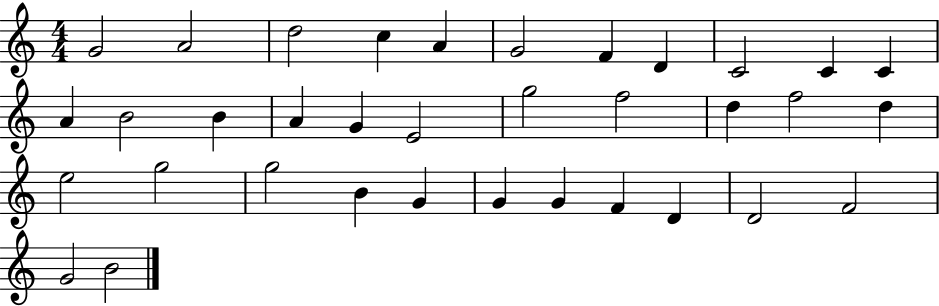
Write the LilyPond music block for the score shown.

{
  \clef treble
  \numericTimeSignature
  \time 4/4
  \key c \major
  g'2 a'2 | d''2 c''4 a'4 | g'2 f'4 d'4 | c'2 c'4 c'4 | \break a'4 b'2 b'4 | a'4 g'4 e'2 | g''2 f''2 | d''4 f''2 d''4 | \break e''2 g''2 | g''2 b'4 g'4 | g'4 g'4 f'4 d'4 | d'2 f'2 | \break g'2 b'2 | \bar "|."
}